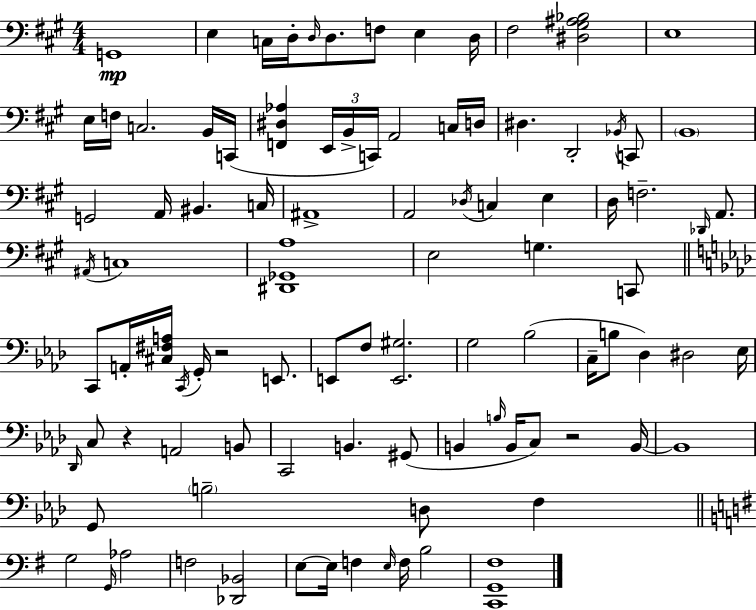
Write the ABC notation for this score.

X:1
T:
M:4/4
L:1/8
K:A clef=bass
!mp!=G,,8 | E,2 =C,/2 .D,/2 {D,/2} D,3/2 =F, E,2 D,/2 | F,4 [^D,G,^A,_B,]4 | E,8 |
E,/2 =F,/2 =C,6 B,,/2 (=C,,/2 | [=F,,^D,_A,]2 (3E,,/2 !accent!B,,/2 =C,,/2) =A,,4 =C,/2 =D,/2 | ^D,3 .=D,,4 {/_B,,/2} =C,, | B,,8 |
=G,,4 A,,/2 ^B,,3 =C,/2 | !accent!^A,,8 | A,,4 {/_D,/2} =C,2 E,2 | D,/2 !tenuto!=F,6 {_D,,/2} A,,3/2 |
{/^A,,/2} =C,8 | [^D,,_G,,A,]8 | E,4 =G,3 =C,, ||
K:Ab clef=bass
C,, .=A,,/2 [^C,^F,=A,]/2 {/=C,,/2} .G,,/2 z4 =E,,3/2 | =E,, F, [=E,,^G,]6 | G,4 (B,4 | !tenuto!C,/2 =B, D,2) ^D,4 E,/2 |
{D,,/2} C, z2 =A,,4 =B,, | C,,4 =B,,3 (^G,, | =B,,2 {=B,/2} =B,,/2 C,) z4 =B,,/2- | =B,,8 |
G,, !tenuto!=B,4 =D, F,2 ||
K:G clef=bass
G,4 {G,,/2} _A,4 | =F,4 [_D,,_B,,]4 | E,- E,/2 =F,2 {E,/2} =F,/2 B,4 | [C,,G,,F,]8 |]